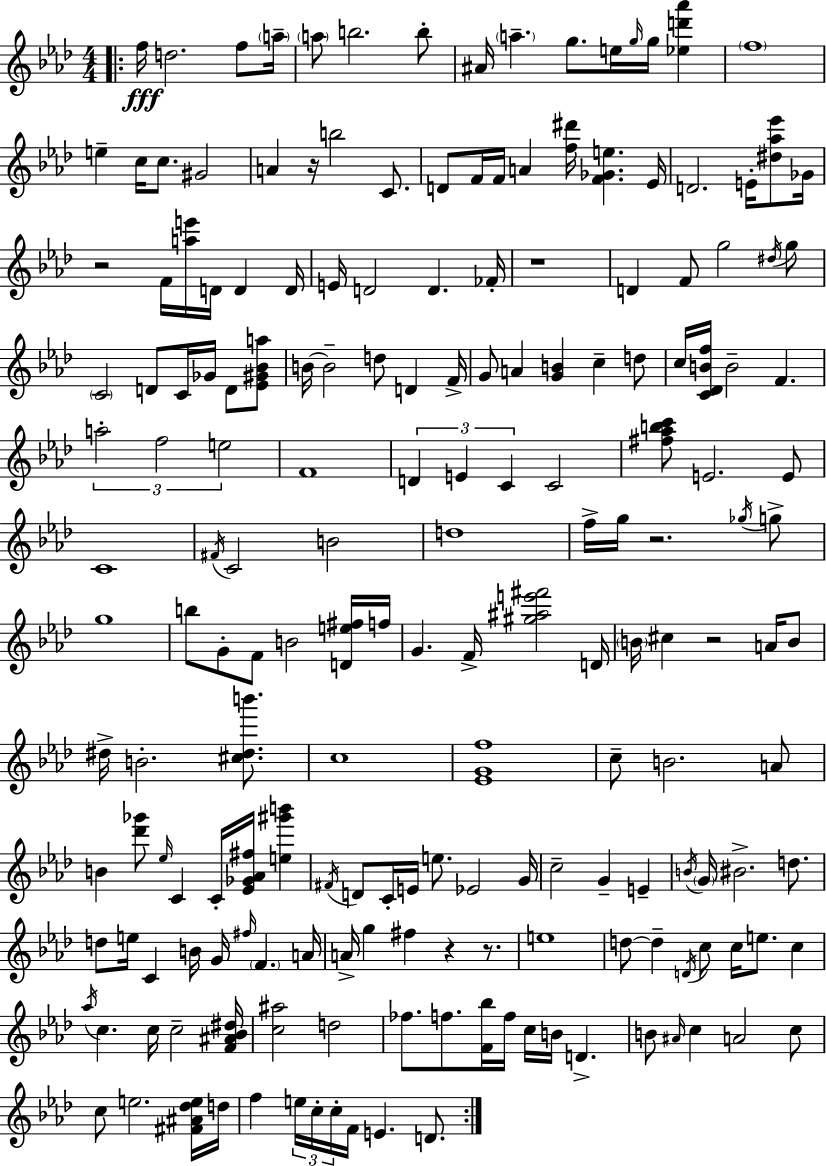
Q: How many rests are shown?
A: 7